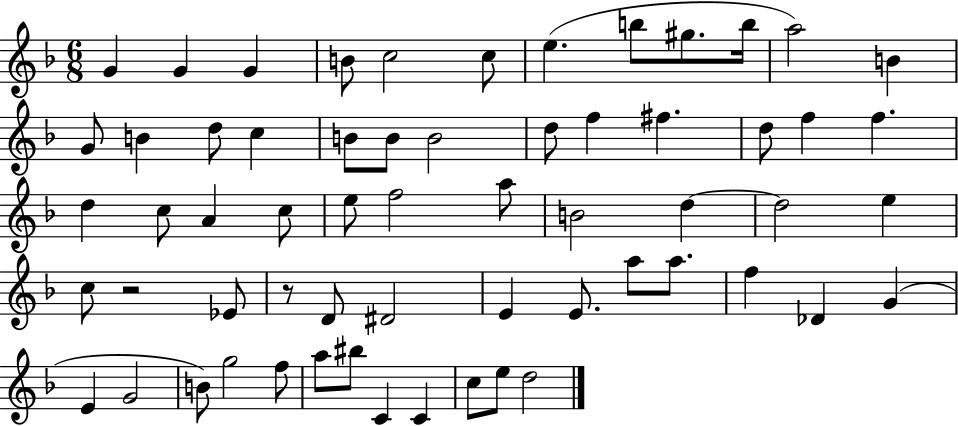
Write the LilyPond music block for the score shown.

{
  \clef treble
  \numericTimeSignature
  \time 6/8
  \key f \major
  g'4 g'4 g'4 | b'8 c''2 c''8 | e''4.( b''8 gis''8. b''16 | a''2) b'4 | \break g'8 b'4 d''8 c''4 | b'8 b'8 b'2 | d''8 f''4 fis''4. | d''8 f''4 f''4. | \break d''4 c''8 a'4 c''8 | e''8 f''2 a''8 | b'2 d''4~ | d''2 e''4 | \break c''8 r2 ees'8 | r8 d'8 dis'2 | e'4 e'8. a''8 a''8. | f''4 des'4 g'4( | \break e'4 g'2 | b'8) g''2 f''8 | a''8 bis''8 c'4 c'4 | c''8 e''8 d''2 | \break \bar "|."
}